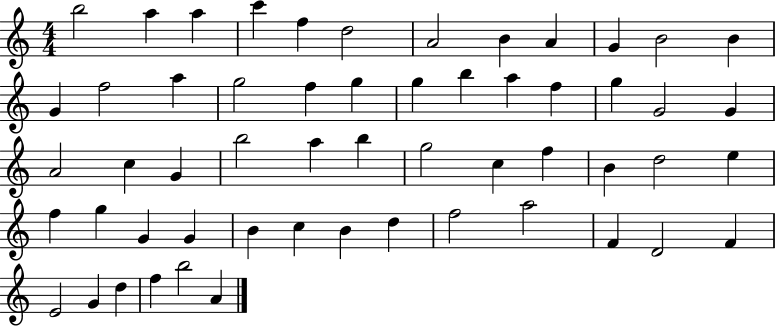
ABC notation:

X:1
T:
M:4/4
L:1/8
K:C
b4 a2 a2 | c'2 f2 d4 | A4 B2 A2 | G2 B4 B2 |
G2 f4 a2 | g4 f2 g2 | g2 b2 a2 f2 | g2 G4 G2 |
A4 c2 G2 | b4 a2 b2 | g4 c2 f2 | B2 d4 e2 |
f2 g2 G2 G2 | B2 c2 B2 d2 | f4 a4 | F2 D4 F2 |
E4 G2 d2 | f2 b4 A2 |]